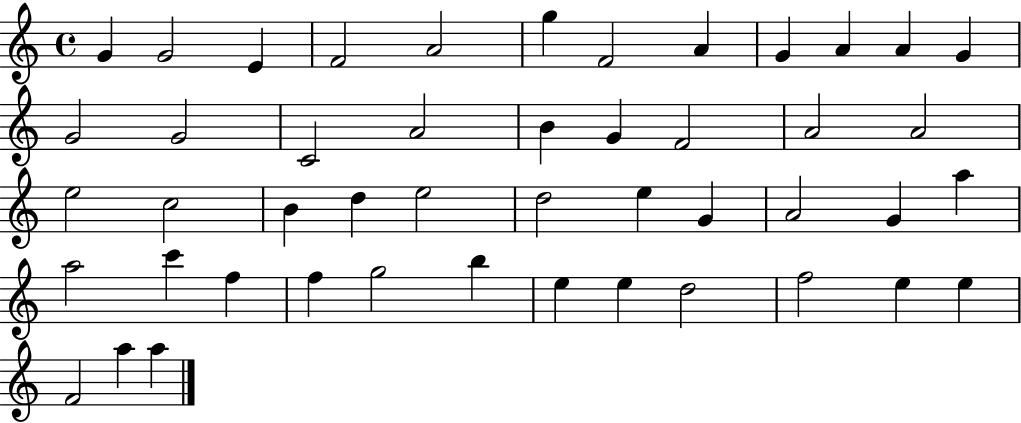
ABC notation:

X:1
T:
M:C
L:1/8
K:C
G2 G4 E2 | F4 A4 | g2 F4 A2 | G2 A2 A2 G2 |
G4 G4 | C4 A4 | B2 G2 F4 | A4 A4 |
e4 c4 | B2 d2 e4 | d4 e2 G2 | A4 G2 a2 |
a4 c'2 f2 | f2 g4 b2 | e2 e2 d4 | f4 e2 e2 |
F4 a2 a2 |]